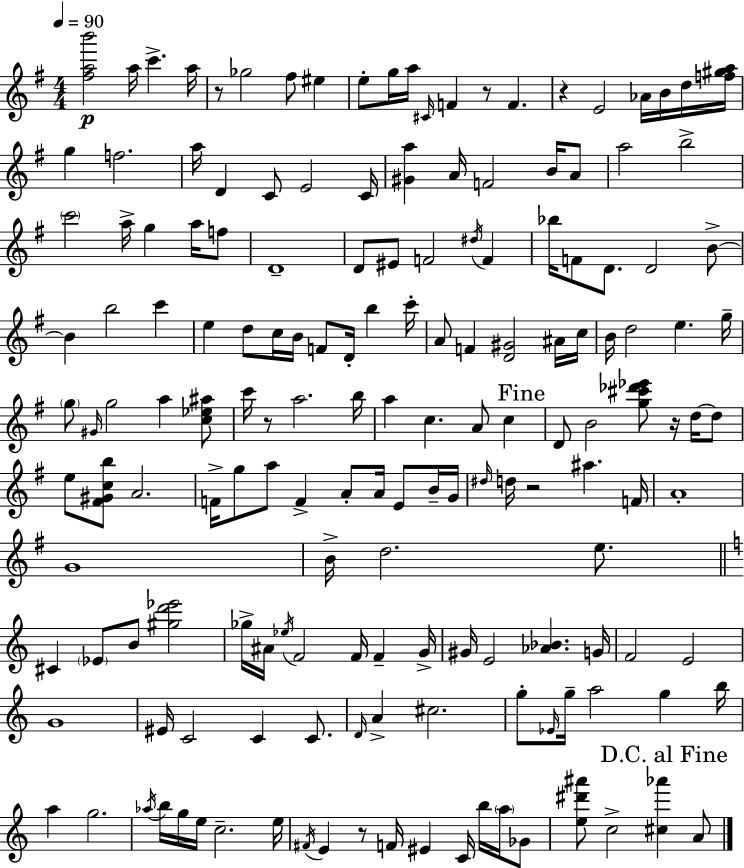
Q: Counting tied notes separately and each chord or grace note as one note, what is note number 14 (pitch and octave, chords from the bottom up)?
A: E4